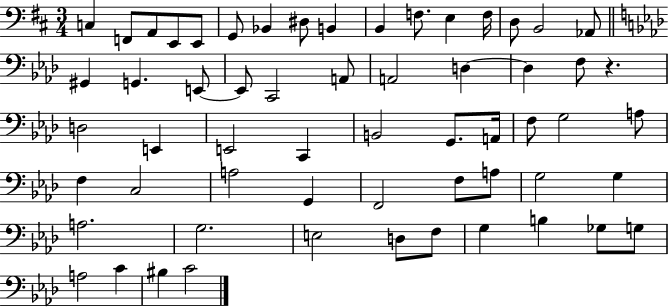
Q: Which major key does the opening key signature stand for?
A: D major